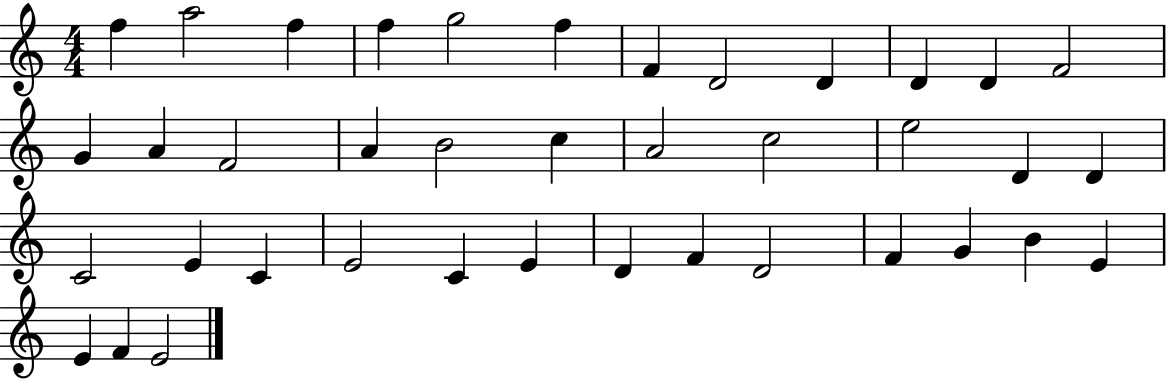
F5/q A5/h F5/q F5/q G5/h F5/q F4/q D4/h D4/q D4/q D4/q F4/h G4/q A4/q F4/h A4/q B4/h C5/q A4/h C5/h E5/h D4/q D4/q C4/h E4/q C4/q E4/h C4/q E4/q D4/q F4/q D4/h F4/q G4/q B4/q E4/q E4/q F4/q E4/h